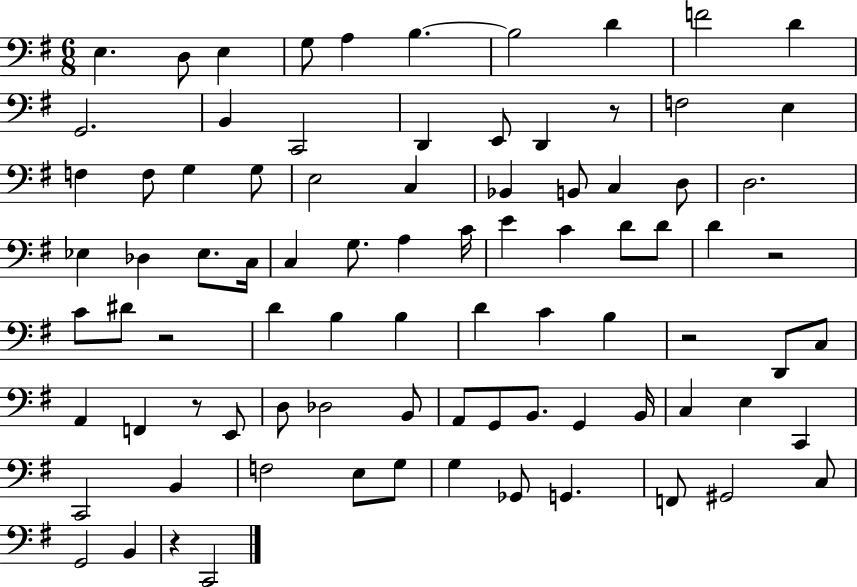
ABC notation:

X:1
T:
M:6/8
L:1/8
K:G clef=bass
E,3 D, E,2 | G, A,2 B,3- | B,4 D2 | =F4 D2 |
G,,6 | B,,2 C,,4 | D,,2 E,, D,,2 z | =F,4 E,2 |
=F,2 =F, G,2 G, | E,4 C,2 | _B,,2 =B,, C,2 D, | D,6 |
_E,2 _D,2 _E,3/2 C,/2 | C,2 G,3/2 A,2 C/2 | E2 C2 D D | D2 z4 |
C ^D z4 | D2 B,2 B,2 | D2 C2 B,2 | z4 D,, C, |
A,,2 =F,,2 z E,, | D, _D,4 B,, | A,, G,, B,,3/2 G,,2 B,,/2 | C,2 E,2 C,,2 |
C,,4 B,,2 | =F,4 E, G, | G,2 _G,, =G,,3 | =F,, ^G,,4 C, |
G,,4 B,,2 | z2 C,,4 |]